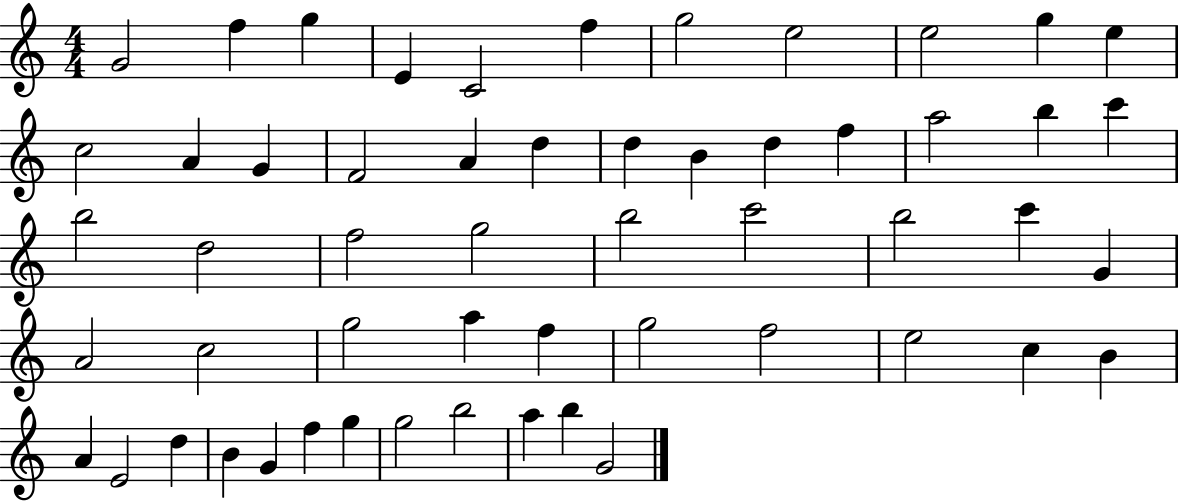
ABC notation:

X:1
T:
M:4/4
L:1/8
K:C
G4 f2 g2 | E2 C4 f2 | g4 e4 | e4 g2 e2 |
c4 A2 G2 | F4 A2 d2 | d2 B2 d2 f2 | a4 b2 c'2 |
b4 d4 | f4 g4 | b4 c'4 | b4 c'2 G2 |
A4 c4 | g4 a2 f2 | g4 f4 | e4 c2 B2 |
A2 E4 d2 | B2 G2 f2 g2 | g4 b4 | a2 b2 G4 |]